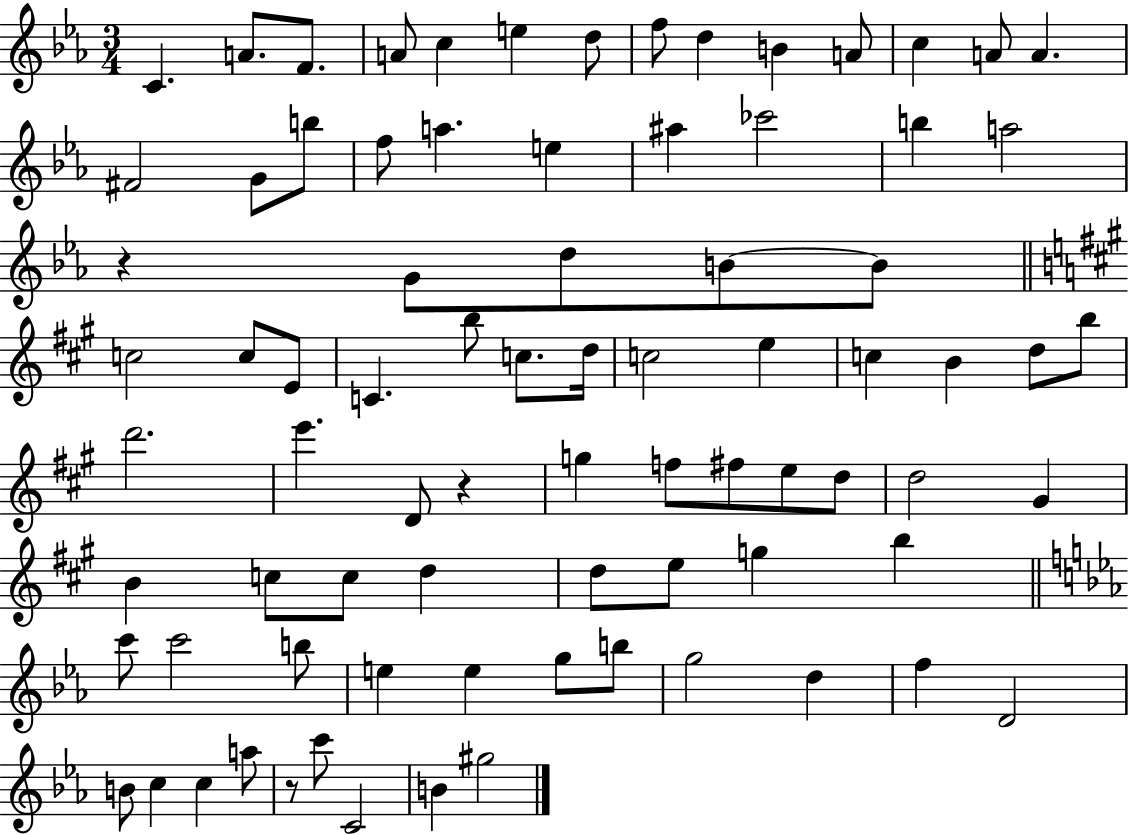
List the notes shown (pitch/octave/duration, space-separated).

C4/q. A4/e. F4/e. A4/e C5/q E5/q D5/e F5/e D5/q B4/q A4/e C5/q A4/e A4/q. F#4/h G4/e B5/e F5/e A5/q. E5/q A#5/q Cb6/h B5/q A5/h R/q G4/e D5/e B4/e B4/e C5/h C5/e E4/e C4/q. B5/e C5/e. D5/s C5/h E5/q C5/q B4/q D5/e B5/e D6/h. E6/q. D4/e R/q G5/q F5/e F#5/e E5/e D5/e D5/h G#4/q B4/q C5/e C5/e D5/q D5/e E5/e G5/q B5/q C6/e C6/h B5/e E5/q E5/q G5/e B5/e G5/h D5/q F5/q D4/h B4/e C5/q C5/q A5/e R/e C6/e C4/h B4/q G#5/h